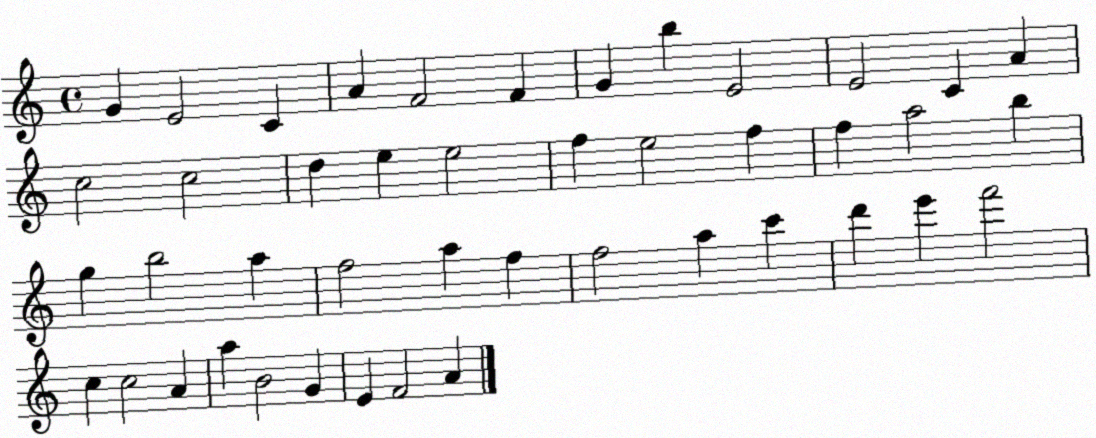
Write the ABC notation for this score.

X:1
T:
M:C
L:1/8
K:C
G2 E4 C2 | A2 F4 F2 | G2 b2 E4 | E4 C2 A2 |
c4 c4 | d2 e2 e4 | f2 e4 f2 | f2 a4 b2 |
g2 b4 a2 | f4 a2 f2 | f4 a2 c'2 | d'2 e'2 f'4 |
c2 c4 A2 | a2 B4 G2 | E2 F4 A2 |]